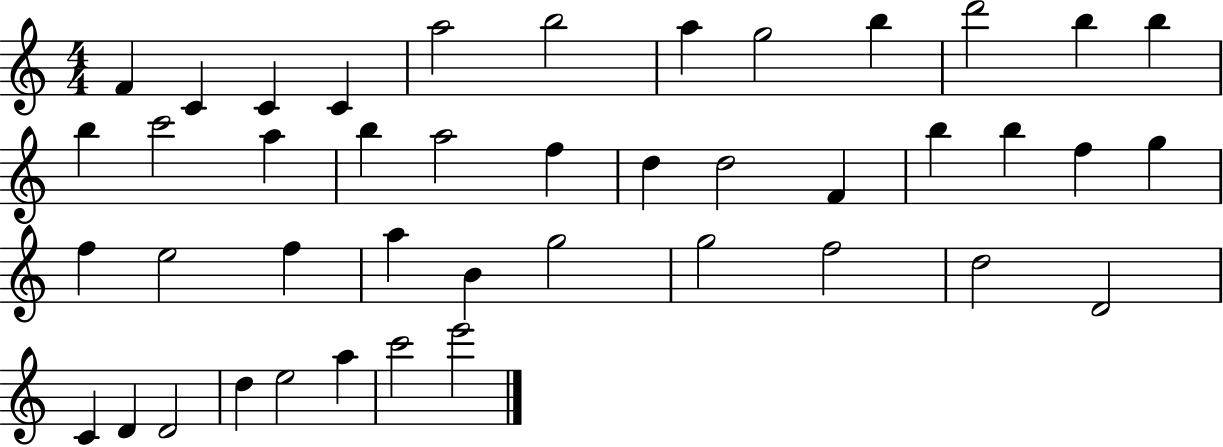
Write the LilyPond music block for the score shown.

{
  \clef treble
  \numericTimeSignature
  \time 4/4
  \key c \major
  f'4 c'4 c'4 c'4 | a''2 b''2 | a''4 g''2 b''4 | d'''2 b''4 b''4 | \break b''4 c'''2 a''4 | b''4 a''2 f''4 | d''4 d''2 f'4 | b''4 b''4 f''4 g''4 | \break f''4 e''2 f''4 | a''4 b'4 g''2 | g''2 f''2 | d''2 d'2 | \break c'4 d'4 d'2 | d''4 e''2 a''4 | c'''2 e'''2 | \bar "|."
}